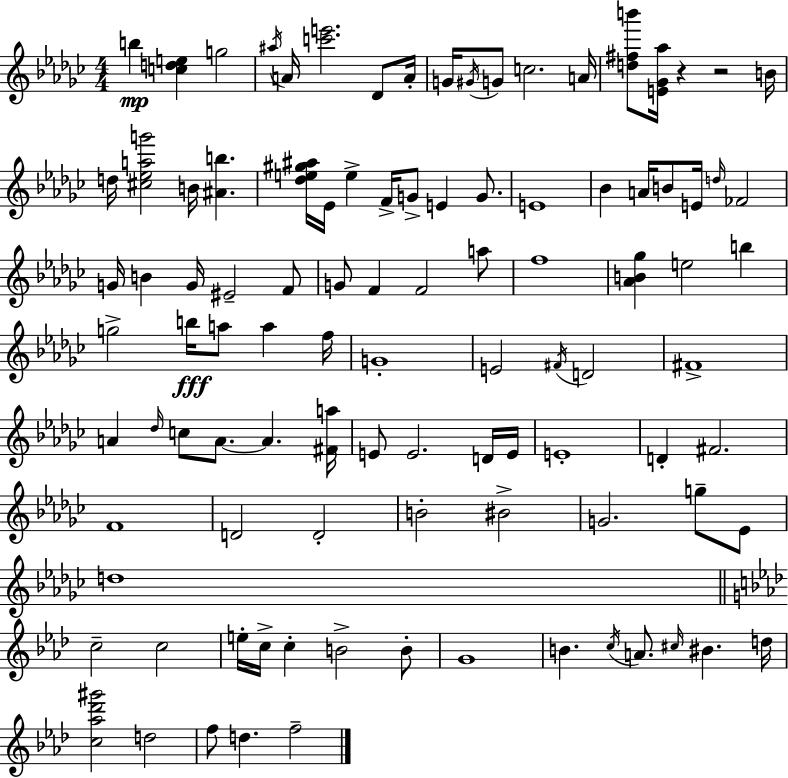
B5/q [C5,D5,E5]/q G5/h {A#5/s} A4/s [C6,E6]/h. Db4/e A4/s G4/s {G#4/s} G4/e C5/h. A4/s [D5,F#5,B6]/e [E4,Gb4,Ab5]/s R/q R/h B4/s D5/s [C#5,Eb5,A5,G6]/h B4/s [A#4,B5]/q. [Db5,E5,G#5,A#5]/s Eb4/s E5/q F4/s G4/e E4/q G4/e. E4/w Bb4/q A4/s B4/e E4/s {D5/s} Fb4/h G4/s B4/q G4/s E#4/h F4/e G4/e F4/q F4/h A5/e F5/w [Ab4,B4,Gb5]/q E5/h B5/q G5/h B5/s A5/e A5/q F5/s G4/w E4/h {F#4/s} D4/h F#4/w A4/q {Db5/s} C5/e A4/e. A4/q. [F#4,A5]/s E4/e E4/h. D4/s E4/s E4/w D4/q F#4/h. F4/w D4/h D4/h B4/h B#4/h G4/h. G5/e Eb4/e D5/w C5/h C5/h E5/s C5/s C5/q B4/h B4/e G4/w B4/q. {C5/s} A4/e. {C#5/s} B#4/q. D5/s [C5,Ab5,Db6,G#6]/h D5/h F5/e D5/q. F5/h